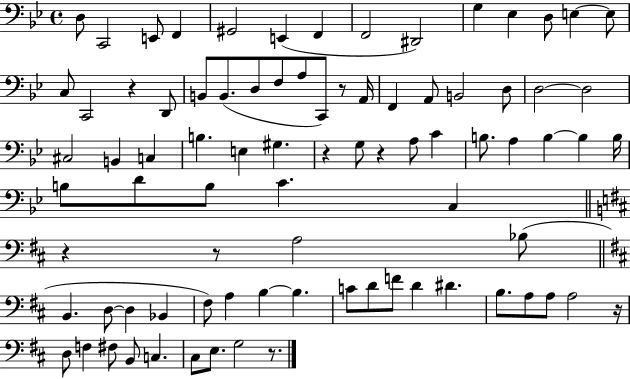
D3/e C2/h E2/e F2/q G#2/h E2/q F2/q F2/h D#2/h G3/q Eb3/q D3/e E3/q E3/e C3/e C2/h R/q D2/e B2/e B2/e. D3/e F3/e A3/e C2/e R/e A2/s F2/q A2/e B2/h D3/e D3/h D3/h C#3/h B2/q C3/q B3/q. E3/q G#3/q. R/q G3/e R/q A3/e C4/q B3/e. A3/q B3/q B3/q B3/s B3/e D4/e B3/e C4/q. C3/q R/q R/e A3/h Bb3/e B2/q. D3/e D3/q Bb2/q F#3/e A3/q B3/q B3/q. C4/e D4/e F4/e D4/q D#4/q. B3/e. A3/e A3/e A3/h R/s D3/e F3/q F#3/e B2/e C3/q. C#3/e E3/e. G3/h R/e.